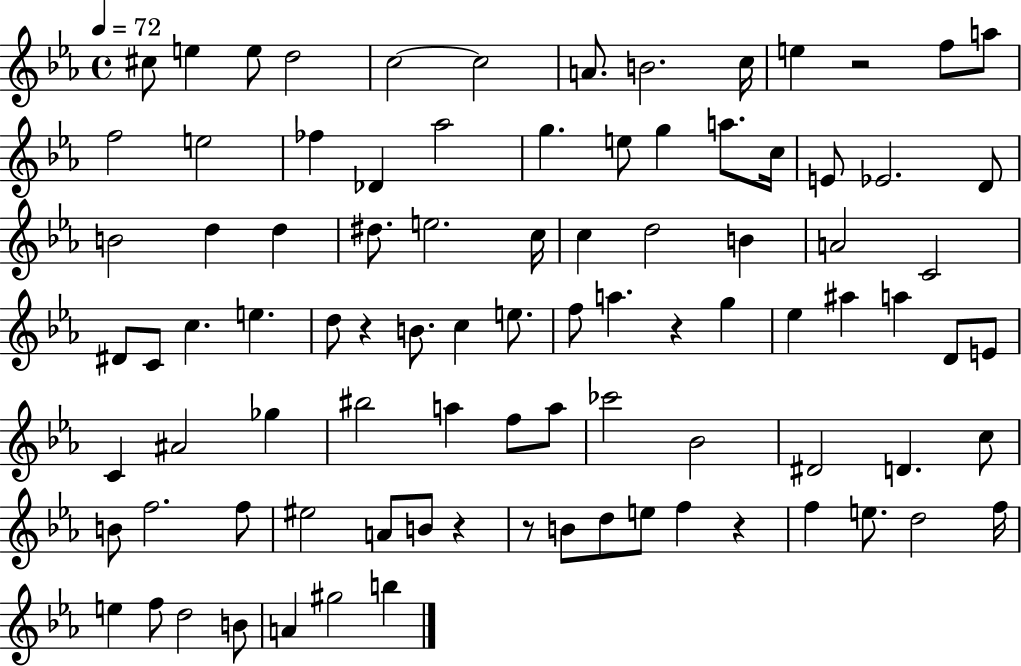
{
  \clef treble
  \time 4/4
  \defaultTimeSignature
  \key ees \major
  \tempo 4 = 72
  cis''8 e''4 e''8 d''2 | c''2~ c''2 | a'8. b'2. c''16 | e''4 r2 f''8 a''8 | \break f''2 e''2 | fes''4 des'4 aes''2 | g''4. e''8 g''4 a''8. c''16 | e'8 ees'2. d'8 | \break b'2 d''4 d''4 | dis''8. e''2. c''16 | c''4 d''2 b'4 | a'2 c'2 | \break dis'8 c'8 c''4. e''4. | d''8 r4 b'8. c''4 e''8. | f''8 a''4. r4 g''4 | ees''4 ais''4 a''4 d'8 e'8 | \break c'4 ais'2 ges''4 | bis''2 a''4 f''8 a''8 | ces'''2 bes'2 | dis'2 d'4. c''8 | \break b'8 f''2. f''8 | eis''2 a'8 b'8 r4 | r8 b'8 d''8 e''8 f''4 r4 | f''4 e''8. d''2 f''16 | \break e''4 f''8 d''2 b'8 | a'4 gis''2 b''4 | \bar "|."
}